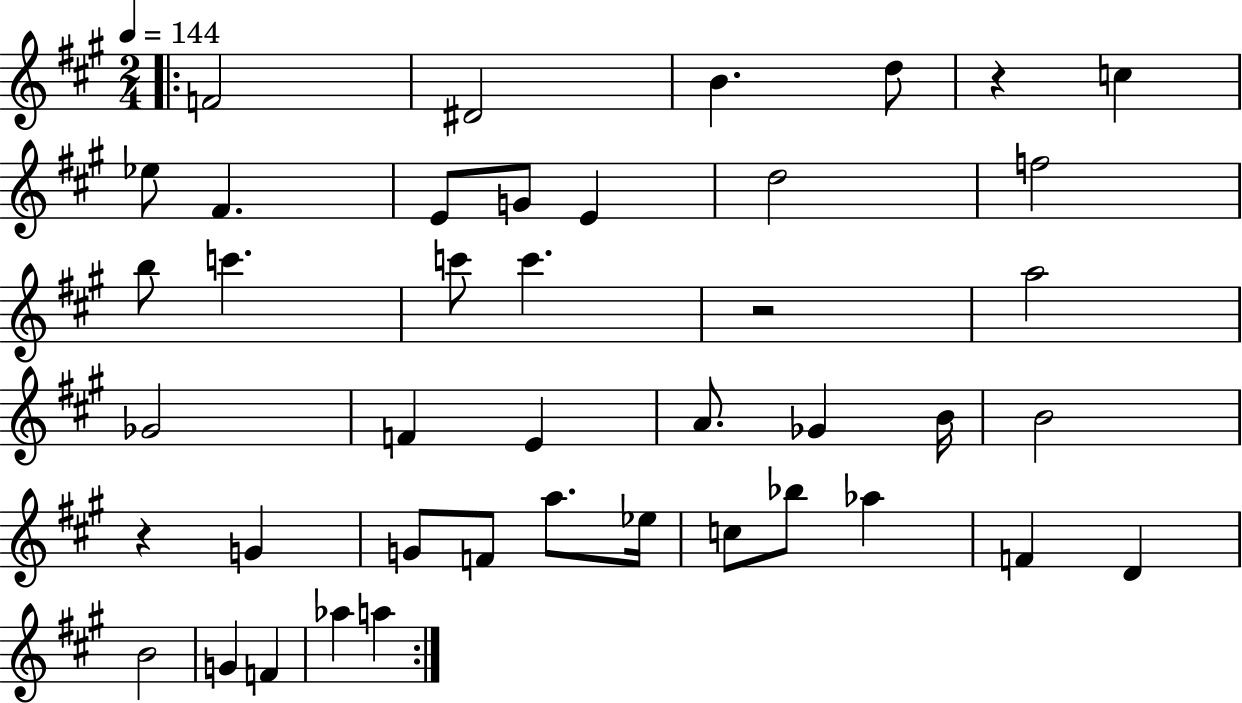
F4/h D#4/h B4/q. D5/e R/q C5/q Eb5/e F#4/q. E4/e G4/e E4/q D5/h F5/h B5/e C6/q. C6/e C6/q. R/h A5/h Gb4/h F4/q E4/q A4/e. Gb4/q B4/s B4/h R/q G4/q G4/e F4/e A5/e. Eb5/s C5/e Bb5/e Ab5/q F4/q D4/q B4/h G4/q F4/q Ab5/q A5/q